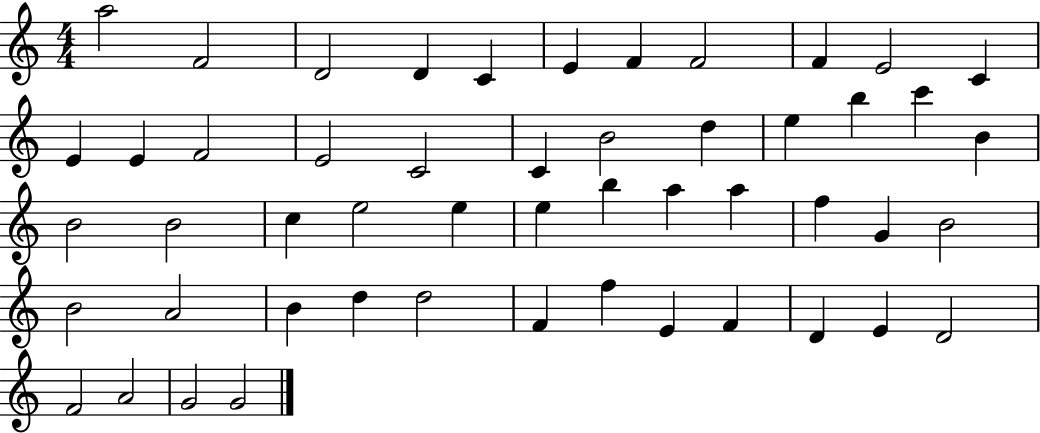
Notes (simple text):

A5/h F4/h D4/h D4/q C4/q E4/q F4/q F4/h F4/q E4/h C4/q E4/q E4/q F4/h E4/h C4/h C4/q B4/h D5/q E5/q B5/q C6/q B4/q B4/h B4/h C5/q E5/h E5/q E5/q B5/q A5/q A5/q F5/q G4/q B4/h B4/h A4/h B4/q D5/q D5/h F4/q F5/q E4/q F4/q D4/q E4/q D4/h F4/h A4/h G4/h G4/h